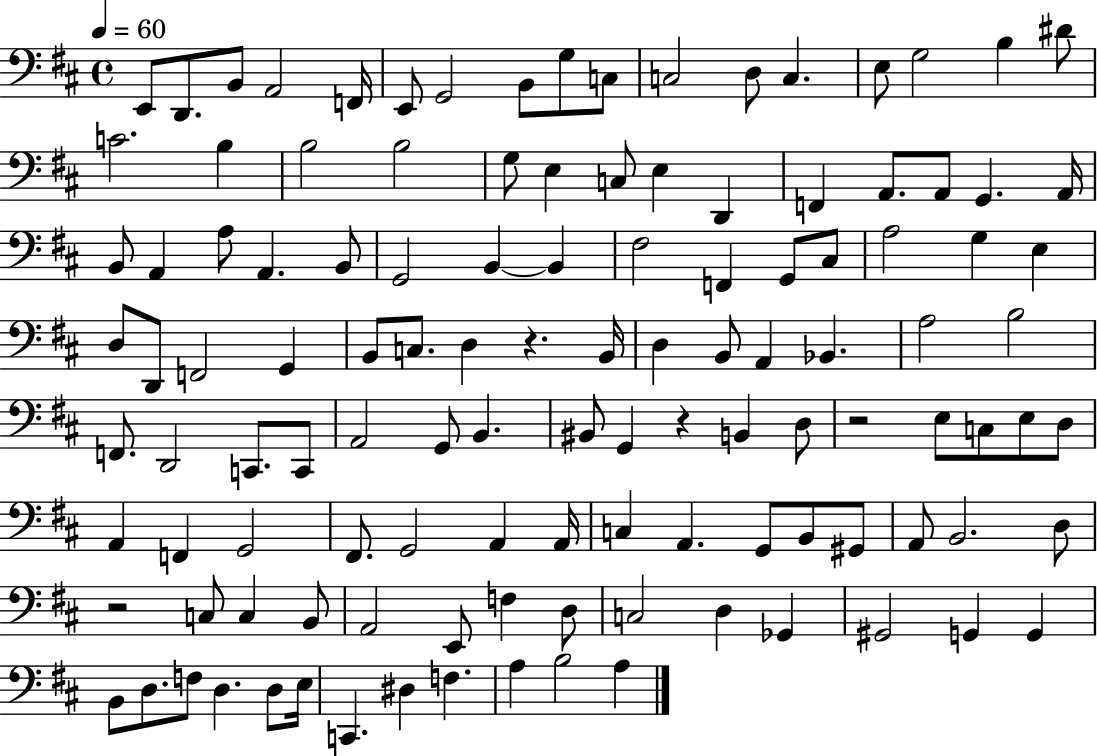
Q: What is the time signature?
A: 4/4